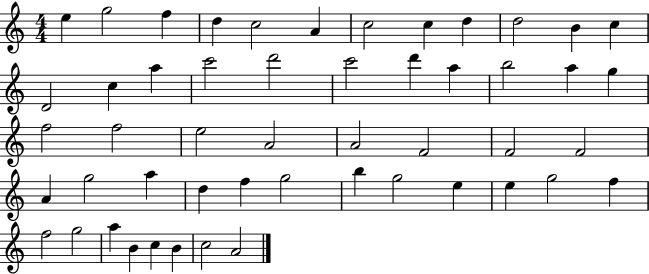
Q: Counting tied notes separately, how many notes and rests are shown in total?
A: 51